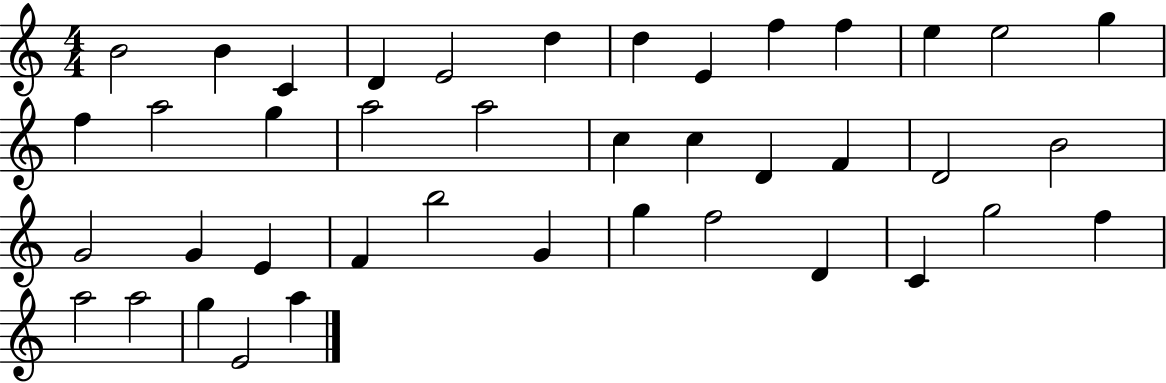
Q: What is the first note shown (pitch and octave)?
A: B4